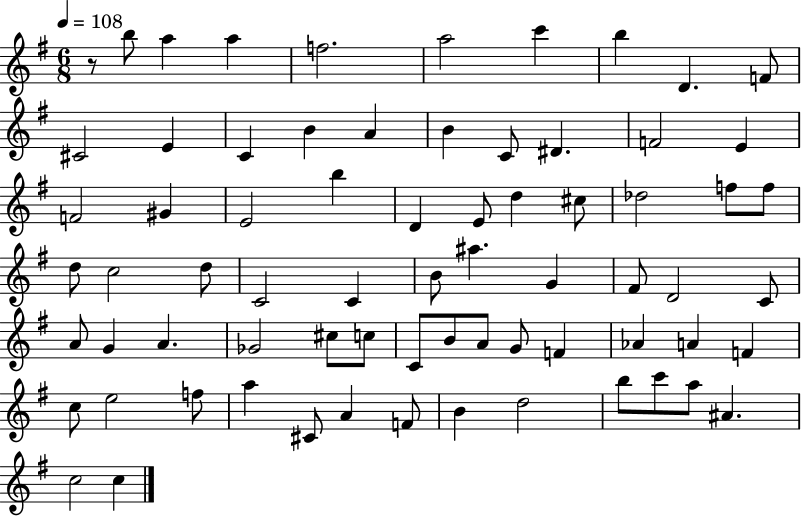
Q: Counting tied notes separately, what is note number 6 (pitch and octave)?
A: C6